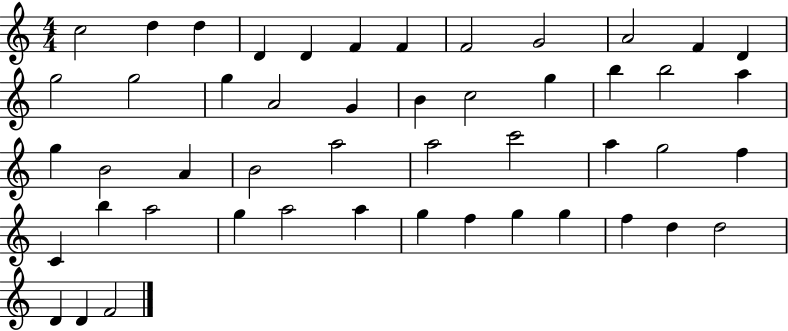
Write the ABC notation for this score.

X:1
T:
M:4/4
L:1/8
K:C
c4 d2 d2 | D2 D2 F2 F2 | F4 G4 | A4 F2 D2 |
g4 g4 | g2 A4 G2 | B2 c4 g2 | b2 b4 a2 |
g2 B4 A2 | B4 a4 | a4 c'4 | a2 g4 f2 |
C2 b2 a4 | g2 a4 a2 | g2 f2 g2 g2 | f2 d2 d4 |
D2 D2 F4 |]